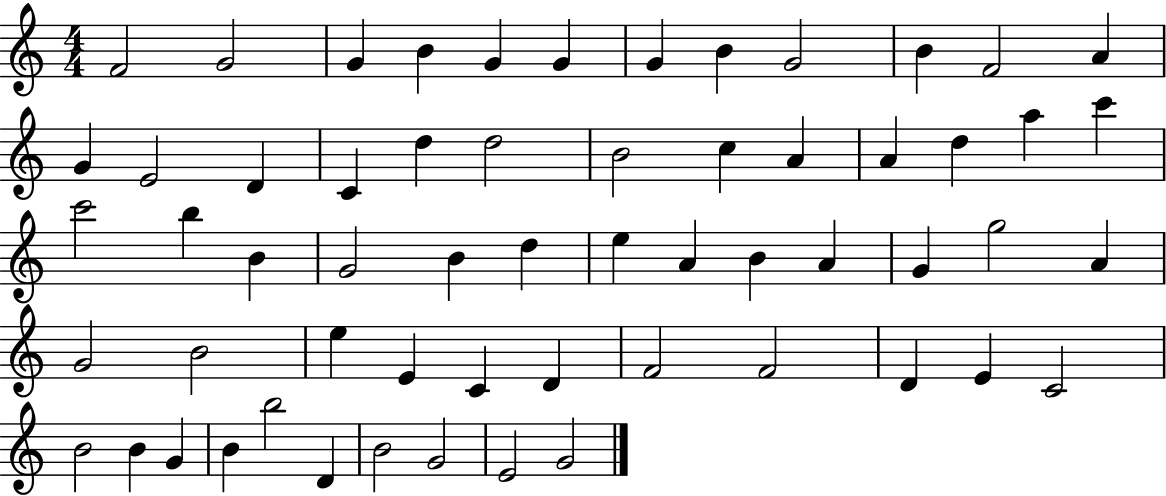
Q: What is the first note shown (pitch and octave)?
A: F4